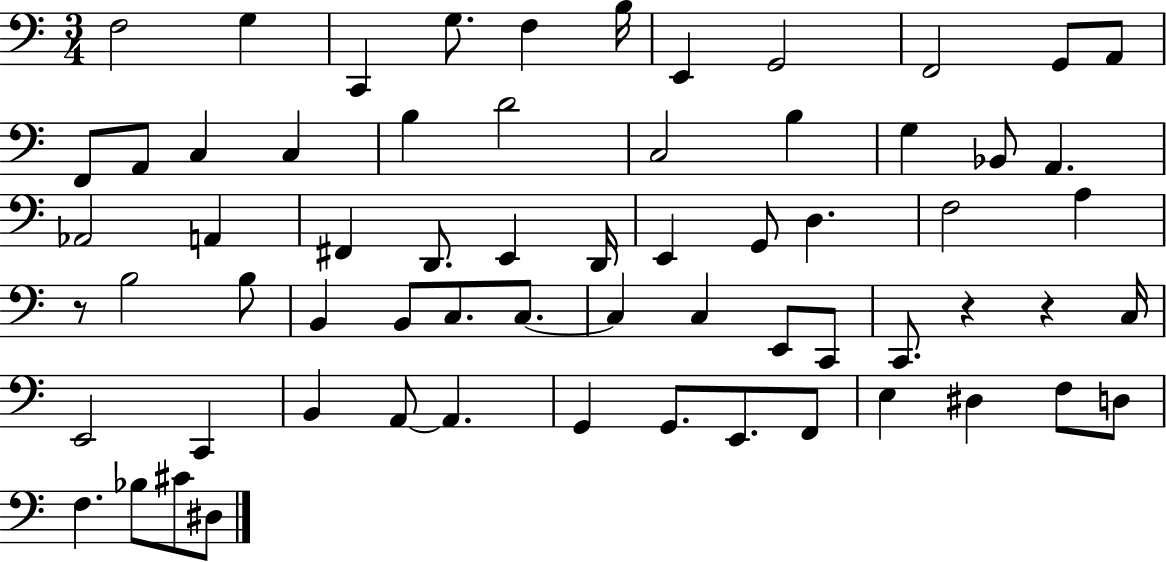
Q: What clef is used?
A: bass